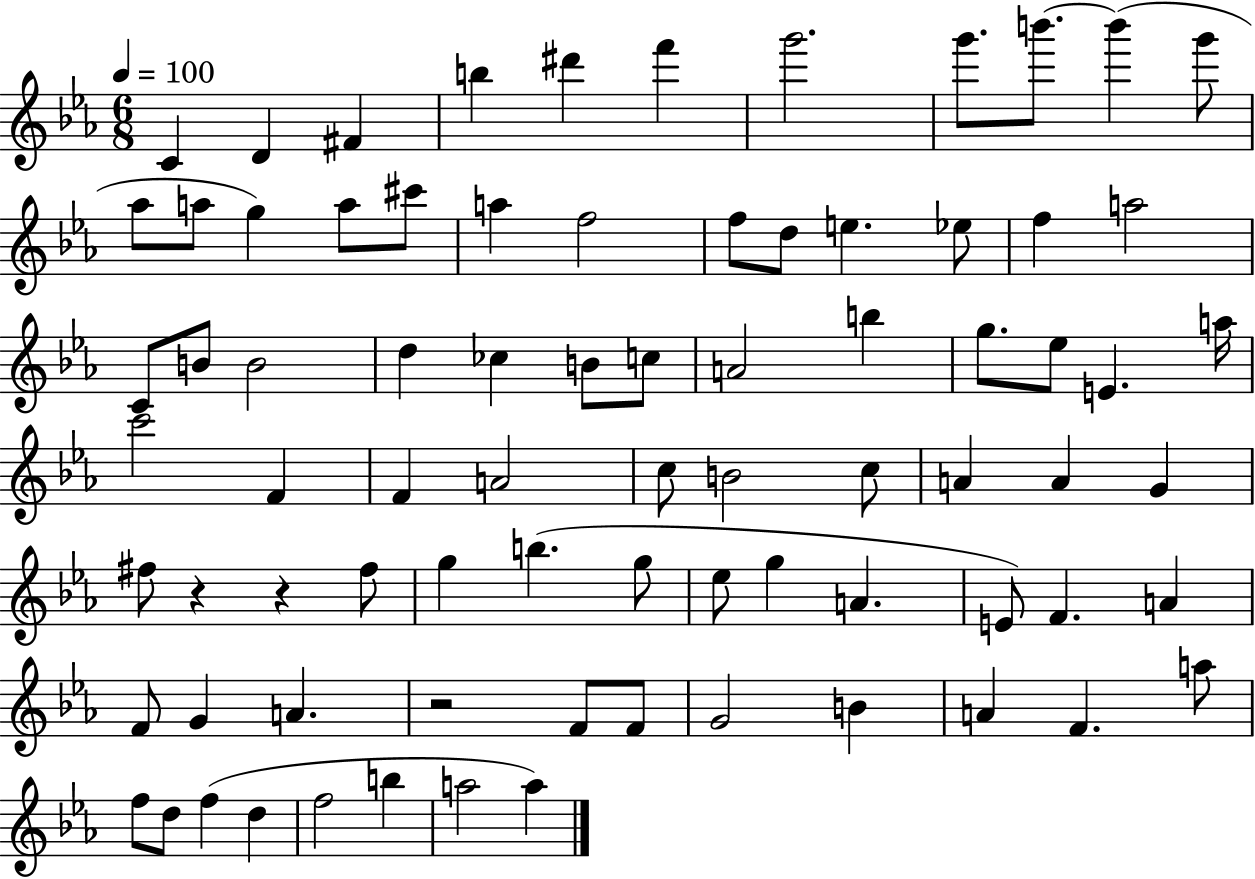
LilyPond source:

{
  \clef treble
  \numericTimeSignature
  \time 6/8
  \key ees \major
  \tempo 4 = 100
  c'4 d'4 fis'4 | b''4 dis'''4 f'''4 | g'''2. | g'''8. b'''8.~ b'''4( g'''8 | \break aes''8 a''8 g''4) a''8 cis'''8 | a''4 f''2 | f''8 d''8 e''4. ees''8 | f''4 a''2 | \break c'8 b'8 b'2 | d''4 ces''4 b'8 c''8 | a'2 b''4 | g''8. ees''8 e'4. a''16 | \break c'''2 f'4 | f'4 a'2 | c''8 b'2 c''8 | a'4 a'4 g'4 | \break fis''8 r4 r4 fis''8 | g''4 b''4.( g''8 | ees''8 g''4 a'4. | e'8) f'4. a'4 | \break f'8 g'4 a'4. | r2 f'8 f'8 | g'2 b'4 | a'4 f'4. a''8 | \break f''8 d''8 f''4( d''4 | f''2 b''4 | a''2 a''4) | \bar "|."
}